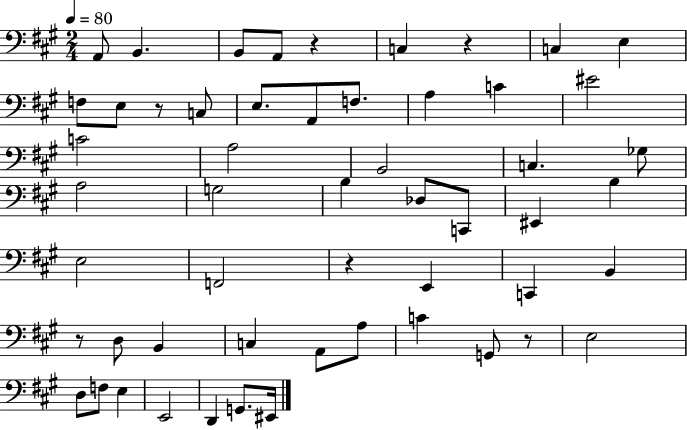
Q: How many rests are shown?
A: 6